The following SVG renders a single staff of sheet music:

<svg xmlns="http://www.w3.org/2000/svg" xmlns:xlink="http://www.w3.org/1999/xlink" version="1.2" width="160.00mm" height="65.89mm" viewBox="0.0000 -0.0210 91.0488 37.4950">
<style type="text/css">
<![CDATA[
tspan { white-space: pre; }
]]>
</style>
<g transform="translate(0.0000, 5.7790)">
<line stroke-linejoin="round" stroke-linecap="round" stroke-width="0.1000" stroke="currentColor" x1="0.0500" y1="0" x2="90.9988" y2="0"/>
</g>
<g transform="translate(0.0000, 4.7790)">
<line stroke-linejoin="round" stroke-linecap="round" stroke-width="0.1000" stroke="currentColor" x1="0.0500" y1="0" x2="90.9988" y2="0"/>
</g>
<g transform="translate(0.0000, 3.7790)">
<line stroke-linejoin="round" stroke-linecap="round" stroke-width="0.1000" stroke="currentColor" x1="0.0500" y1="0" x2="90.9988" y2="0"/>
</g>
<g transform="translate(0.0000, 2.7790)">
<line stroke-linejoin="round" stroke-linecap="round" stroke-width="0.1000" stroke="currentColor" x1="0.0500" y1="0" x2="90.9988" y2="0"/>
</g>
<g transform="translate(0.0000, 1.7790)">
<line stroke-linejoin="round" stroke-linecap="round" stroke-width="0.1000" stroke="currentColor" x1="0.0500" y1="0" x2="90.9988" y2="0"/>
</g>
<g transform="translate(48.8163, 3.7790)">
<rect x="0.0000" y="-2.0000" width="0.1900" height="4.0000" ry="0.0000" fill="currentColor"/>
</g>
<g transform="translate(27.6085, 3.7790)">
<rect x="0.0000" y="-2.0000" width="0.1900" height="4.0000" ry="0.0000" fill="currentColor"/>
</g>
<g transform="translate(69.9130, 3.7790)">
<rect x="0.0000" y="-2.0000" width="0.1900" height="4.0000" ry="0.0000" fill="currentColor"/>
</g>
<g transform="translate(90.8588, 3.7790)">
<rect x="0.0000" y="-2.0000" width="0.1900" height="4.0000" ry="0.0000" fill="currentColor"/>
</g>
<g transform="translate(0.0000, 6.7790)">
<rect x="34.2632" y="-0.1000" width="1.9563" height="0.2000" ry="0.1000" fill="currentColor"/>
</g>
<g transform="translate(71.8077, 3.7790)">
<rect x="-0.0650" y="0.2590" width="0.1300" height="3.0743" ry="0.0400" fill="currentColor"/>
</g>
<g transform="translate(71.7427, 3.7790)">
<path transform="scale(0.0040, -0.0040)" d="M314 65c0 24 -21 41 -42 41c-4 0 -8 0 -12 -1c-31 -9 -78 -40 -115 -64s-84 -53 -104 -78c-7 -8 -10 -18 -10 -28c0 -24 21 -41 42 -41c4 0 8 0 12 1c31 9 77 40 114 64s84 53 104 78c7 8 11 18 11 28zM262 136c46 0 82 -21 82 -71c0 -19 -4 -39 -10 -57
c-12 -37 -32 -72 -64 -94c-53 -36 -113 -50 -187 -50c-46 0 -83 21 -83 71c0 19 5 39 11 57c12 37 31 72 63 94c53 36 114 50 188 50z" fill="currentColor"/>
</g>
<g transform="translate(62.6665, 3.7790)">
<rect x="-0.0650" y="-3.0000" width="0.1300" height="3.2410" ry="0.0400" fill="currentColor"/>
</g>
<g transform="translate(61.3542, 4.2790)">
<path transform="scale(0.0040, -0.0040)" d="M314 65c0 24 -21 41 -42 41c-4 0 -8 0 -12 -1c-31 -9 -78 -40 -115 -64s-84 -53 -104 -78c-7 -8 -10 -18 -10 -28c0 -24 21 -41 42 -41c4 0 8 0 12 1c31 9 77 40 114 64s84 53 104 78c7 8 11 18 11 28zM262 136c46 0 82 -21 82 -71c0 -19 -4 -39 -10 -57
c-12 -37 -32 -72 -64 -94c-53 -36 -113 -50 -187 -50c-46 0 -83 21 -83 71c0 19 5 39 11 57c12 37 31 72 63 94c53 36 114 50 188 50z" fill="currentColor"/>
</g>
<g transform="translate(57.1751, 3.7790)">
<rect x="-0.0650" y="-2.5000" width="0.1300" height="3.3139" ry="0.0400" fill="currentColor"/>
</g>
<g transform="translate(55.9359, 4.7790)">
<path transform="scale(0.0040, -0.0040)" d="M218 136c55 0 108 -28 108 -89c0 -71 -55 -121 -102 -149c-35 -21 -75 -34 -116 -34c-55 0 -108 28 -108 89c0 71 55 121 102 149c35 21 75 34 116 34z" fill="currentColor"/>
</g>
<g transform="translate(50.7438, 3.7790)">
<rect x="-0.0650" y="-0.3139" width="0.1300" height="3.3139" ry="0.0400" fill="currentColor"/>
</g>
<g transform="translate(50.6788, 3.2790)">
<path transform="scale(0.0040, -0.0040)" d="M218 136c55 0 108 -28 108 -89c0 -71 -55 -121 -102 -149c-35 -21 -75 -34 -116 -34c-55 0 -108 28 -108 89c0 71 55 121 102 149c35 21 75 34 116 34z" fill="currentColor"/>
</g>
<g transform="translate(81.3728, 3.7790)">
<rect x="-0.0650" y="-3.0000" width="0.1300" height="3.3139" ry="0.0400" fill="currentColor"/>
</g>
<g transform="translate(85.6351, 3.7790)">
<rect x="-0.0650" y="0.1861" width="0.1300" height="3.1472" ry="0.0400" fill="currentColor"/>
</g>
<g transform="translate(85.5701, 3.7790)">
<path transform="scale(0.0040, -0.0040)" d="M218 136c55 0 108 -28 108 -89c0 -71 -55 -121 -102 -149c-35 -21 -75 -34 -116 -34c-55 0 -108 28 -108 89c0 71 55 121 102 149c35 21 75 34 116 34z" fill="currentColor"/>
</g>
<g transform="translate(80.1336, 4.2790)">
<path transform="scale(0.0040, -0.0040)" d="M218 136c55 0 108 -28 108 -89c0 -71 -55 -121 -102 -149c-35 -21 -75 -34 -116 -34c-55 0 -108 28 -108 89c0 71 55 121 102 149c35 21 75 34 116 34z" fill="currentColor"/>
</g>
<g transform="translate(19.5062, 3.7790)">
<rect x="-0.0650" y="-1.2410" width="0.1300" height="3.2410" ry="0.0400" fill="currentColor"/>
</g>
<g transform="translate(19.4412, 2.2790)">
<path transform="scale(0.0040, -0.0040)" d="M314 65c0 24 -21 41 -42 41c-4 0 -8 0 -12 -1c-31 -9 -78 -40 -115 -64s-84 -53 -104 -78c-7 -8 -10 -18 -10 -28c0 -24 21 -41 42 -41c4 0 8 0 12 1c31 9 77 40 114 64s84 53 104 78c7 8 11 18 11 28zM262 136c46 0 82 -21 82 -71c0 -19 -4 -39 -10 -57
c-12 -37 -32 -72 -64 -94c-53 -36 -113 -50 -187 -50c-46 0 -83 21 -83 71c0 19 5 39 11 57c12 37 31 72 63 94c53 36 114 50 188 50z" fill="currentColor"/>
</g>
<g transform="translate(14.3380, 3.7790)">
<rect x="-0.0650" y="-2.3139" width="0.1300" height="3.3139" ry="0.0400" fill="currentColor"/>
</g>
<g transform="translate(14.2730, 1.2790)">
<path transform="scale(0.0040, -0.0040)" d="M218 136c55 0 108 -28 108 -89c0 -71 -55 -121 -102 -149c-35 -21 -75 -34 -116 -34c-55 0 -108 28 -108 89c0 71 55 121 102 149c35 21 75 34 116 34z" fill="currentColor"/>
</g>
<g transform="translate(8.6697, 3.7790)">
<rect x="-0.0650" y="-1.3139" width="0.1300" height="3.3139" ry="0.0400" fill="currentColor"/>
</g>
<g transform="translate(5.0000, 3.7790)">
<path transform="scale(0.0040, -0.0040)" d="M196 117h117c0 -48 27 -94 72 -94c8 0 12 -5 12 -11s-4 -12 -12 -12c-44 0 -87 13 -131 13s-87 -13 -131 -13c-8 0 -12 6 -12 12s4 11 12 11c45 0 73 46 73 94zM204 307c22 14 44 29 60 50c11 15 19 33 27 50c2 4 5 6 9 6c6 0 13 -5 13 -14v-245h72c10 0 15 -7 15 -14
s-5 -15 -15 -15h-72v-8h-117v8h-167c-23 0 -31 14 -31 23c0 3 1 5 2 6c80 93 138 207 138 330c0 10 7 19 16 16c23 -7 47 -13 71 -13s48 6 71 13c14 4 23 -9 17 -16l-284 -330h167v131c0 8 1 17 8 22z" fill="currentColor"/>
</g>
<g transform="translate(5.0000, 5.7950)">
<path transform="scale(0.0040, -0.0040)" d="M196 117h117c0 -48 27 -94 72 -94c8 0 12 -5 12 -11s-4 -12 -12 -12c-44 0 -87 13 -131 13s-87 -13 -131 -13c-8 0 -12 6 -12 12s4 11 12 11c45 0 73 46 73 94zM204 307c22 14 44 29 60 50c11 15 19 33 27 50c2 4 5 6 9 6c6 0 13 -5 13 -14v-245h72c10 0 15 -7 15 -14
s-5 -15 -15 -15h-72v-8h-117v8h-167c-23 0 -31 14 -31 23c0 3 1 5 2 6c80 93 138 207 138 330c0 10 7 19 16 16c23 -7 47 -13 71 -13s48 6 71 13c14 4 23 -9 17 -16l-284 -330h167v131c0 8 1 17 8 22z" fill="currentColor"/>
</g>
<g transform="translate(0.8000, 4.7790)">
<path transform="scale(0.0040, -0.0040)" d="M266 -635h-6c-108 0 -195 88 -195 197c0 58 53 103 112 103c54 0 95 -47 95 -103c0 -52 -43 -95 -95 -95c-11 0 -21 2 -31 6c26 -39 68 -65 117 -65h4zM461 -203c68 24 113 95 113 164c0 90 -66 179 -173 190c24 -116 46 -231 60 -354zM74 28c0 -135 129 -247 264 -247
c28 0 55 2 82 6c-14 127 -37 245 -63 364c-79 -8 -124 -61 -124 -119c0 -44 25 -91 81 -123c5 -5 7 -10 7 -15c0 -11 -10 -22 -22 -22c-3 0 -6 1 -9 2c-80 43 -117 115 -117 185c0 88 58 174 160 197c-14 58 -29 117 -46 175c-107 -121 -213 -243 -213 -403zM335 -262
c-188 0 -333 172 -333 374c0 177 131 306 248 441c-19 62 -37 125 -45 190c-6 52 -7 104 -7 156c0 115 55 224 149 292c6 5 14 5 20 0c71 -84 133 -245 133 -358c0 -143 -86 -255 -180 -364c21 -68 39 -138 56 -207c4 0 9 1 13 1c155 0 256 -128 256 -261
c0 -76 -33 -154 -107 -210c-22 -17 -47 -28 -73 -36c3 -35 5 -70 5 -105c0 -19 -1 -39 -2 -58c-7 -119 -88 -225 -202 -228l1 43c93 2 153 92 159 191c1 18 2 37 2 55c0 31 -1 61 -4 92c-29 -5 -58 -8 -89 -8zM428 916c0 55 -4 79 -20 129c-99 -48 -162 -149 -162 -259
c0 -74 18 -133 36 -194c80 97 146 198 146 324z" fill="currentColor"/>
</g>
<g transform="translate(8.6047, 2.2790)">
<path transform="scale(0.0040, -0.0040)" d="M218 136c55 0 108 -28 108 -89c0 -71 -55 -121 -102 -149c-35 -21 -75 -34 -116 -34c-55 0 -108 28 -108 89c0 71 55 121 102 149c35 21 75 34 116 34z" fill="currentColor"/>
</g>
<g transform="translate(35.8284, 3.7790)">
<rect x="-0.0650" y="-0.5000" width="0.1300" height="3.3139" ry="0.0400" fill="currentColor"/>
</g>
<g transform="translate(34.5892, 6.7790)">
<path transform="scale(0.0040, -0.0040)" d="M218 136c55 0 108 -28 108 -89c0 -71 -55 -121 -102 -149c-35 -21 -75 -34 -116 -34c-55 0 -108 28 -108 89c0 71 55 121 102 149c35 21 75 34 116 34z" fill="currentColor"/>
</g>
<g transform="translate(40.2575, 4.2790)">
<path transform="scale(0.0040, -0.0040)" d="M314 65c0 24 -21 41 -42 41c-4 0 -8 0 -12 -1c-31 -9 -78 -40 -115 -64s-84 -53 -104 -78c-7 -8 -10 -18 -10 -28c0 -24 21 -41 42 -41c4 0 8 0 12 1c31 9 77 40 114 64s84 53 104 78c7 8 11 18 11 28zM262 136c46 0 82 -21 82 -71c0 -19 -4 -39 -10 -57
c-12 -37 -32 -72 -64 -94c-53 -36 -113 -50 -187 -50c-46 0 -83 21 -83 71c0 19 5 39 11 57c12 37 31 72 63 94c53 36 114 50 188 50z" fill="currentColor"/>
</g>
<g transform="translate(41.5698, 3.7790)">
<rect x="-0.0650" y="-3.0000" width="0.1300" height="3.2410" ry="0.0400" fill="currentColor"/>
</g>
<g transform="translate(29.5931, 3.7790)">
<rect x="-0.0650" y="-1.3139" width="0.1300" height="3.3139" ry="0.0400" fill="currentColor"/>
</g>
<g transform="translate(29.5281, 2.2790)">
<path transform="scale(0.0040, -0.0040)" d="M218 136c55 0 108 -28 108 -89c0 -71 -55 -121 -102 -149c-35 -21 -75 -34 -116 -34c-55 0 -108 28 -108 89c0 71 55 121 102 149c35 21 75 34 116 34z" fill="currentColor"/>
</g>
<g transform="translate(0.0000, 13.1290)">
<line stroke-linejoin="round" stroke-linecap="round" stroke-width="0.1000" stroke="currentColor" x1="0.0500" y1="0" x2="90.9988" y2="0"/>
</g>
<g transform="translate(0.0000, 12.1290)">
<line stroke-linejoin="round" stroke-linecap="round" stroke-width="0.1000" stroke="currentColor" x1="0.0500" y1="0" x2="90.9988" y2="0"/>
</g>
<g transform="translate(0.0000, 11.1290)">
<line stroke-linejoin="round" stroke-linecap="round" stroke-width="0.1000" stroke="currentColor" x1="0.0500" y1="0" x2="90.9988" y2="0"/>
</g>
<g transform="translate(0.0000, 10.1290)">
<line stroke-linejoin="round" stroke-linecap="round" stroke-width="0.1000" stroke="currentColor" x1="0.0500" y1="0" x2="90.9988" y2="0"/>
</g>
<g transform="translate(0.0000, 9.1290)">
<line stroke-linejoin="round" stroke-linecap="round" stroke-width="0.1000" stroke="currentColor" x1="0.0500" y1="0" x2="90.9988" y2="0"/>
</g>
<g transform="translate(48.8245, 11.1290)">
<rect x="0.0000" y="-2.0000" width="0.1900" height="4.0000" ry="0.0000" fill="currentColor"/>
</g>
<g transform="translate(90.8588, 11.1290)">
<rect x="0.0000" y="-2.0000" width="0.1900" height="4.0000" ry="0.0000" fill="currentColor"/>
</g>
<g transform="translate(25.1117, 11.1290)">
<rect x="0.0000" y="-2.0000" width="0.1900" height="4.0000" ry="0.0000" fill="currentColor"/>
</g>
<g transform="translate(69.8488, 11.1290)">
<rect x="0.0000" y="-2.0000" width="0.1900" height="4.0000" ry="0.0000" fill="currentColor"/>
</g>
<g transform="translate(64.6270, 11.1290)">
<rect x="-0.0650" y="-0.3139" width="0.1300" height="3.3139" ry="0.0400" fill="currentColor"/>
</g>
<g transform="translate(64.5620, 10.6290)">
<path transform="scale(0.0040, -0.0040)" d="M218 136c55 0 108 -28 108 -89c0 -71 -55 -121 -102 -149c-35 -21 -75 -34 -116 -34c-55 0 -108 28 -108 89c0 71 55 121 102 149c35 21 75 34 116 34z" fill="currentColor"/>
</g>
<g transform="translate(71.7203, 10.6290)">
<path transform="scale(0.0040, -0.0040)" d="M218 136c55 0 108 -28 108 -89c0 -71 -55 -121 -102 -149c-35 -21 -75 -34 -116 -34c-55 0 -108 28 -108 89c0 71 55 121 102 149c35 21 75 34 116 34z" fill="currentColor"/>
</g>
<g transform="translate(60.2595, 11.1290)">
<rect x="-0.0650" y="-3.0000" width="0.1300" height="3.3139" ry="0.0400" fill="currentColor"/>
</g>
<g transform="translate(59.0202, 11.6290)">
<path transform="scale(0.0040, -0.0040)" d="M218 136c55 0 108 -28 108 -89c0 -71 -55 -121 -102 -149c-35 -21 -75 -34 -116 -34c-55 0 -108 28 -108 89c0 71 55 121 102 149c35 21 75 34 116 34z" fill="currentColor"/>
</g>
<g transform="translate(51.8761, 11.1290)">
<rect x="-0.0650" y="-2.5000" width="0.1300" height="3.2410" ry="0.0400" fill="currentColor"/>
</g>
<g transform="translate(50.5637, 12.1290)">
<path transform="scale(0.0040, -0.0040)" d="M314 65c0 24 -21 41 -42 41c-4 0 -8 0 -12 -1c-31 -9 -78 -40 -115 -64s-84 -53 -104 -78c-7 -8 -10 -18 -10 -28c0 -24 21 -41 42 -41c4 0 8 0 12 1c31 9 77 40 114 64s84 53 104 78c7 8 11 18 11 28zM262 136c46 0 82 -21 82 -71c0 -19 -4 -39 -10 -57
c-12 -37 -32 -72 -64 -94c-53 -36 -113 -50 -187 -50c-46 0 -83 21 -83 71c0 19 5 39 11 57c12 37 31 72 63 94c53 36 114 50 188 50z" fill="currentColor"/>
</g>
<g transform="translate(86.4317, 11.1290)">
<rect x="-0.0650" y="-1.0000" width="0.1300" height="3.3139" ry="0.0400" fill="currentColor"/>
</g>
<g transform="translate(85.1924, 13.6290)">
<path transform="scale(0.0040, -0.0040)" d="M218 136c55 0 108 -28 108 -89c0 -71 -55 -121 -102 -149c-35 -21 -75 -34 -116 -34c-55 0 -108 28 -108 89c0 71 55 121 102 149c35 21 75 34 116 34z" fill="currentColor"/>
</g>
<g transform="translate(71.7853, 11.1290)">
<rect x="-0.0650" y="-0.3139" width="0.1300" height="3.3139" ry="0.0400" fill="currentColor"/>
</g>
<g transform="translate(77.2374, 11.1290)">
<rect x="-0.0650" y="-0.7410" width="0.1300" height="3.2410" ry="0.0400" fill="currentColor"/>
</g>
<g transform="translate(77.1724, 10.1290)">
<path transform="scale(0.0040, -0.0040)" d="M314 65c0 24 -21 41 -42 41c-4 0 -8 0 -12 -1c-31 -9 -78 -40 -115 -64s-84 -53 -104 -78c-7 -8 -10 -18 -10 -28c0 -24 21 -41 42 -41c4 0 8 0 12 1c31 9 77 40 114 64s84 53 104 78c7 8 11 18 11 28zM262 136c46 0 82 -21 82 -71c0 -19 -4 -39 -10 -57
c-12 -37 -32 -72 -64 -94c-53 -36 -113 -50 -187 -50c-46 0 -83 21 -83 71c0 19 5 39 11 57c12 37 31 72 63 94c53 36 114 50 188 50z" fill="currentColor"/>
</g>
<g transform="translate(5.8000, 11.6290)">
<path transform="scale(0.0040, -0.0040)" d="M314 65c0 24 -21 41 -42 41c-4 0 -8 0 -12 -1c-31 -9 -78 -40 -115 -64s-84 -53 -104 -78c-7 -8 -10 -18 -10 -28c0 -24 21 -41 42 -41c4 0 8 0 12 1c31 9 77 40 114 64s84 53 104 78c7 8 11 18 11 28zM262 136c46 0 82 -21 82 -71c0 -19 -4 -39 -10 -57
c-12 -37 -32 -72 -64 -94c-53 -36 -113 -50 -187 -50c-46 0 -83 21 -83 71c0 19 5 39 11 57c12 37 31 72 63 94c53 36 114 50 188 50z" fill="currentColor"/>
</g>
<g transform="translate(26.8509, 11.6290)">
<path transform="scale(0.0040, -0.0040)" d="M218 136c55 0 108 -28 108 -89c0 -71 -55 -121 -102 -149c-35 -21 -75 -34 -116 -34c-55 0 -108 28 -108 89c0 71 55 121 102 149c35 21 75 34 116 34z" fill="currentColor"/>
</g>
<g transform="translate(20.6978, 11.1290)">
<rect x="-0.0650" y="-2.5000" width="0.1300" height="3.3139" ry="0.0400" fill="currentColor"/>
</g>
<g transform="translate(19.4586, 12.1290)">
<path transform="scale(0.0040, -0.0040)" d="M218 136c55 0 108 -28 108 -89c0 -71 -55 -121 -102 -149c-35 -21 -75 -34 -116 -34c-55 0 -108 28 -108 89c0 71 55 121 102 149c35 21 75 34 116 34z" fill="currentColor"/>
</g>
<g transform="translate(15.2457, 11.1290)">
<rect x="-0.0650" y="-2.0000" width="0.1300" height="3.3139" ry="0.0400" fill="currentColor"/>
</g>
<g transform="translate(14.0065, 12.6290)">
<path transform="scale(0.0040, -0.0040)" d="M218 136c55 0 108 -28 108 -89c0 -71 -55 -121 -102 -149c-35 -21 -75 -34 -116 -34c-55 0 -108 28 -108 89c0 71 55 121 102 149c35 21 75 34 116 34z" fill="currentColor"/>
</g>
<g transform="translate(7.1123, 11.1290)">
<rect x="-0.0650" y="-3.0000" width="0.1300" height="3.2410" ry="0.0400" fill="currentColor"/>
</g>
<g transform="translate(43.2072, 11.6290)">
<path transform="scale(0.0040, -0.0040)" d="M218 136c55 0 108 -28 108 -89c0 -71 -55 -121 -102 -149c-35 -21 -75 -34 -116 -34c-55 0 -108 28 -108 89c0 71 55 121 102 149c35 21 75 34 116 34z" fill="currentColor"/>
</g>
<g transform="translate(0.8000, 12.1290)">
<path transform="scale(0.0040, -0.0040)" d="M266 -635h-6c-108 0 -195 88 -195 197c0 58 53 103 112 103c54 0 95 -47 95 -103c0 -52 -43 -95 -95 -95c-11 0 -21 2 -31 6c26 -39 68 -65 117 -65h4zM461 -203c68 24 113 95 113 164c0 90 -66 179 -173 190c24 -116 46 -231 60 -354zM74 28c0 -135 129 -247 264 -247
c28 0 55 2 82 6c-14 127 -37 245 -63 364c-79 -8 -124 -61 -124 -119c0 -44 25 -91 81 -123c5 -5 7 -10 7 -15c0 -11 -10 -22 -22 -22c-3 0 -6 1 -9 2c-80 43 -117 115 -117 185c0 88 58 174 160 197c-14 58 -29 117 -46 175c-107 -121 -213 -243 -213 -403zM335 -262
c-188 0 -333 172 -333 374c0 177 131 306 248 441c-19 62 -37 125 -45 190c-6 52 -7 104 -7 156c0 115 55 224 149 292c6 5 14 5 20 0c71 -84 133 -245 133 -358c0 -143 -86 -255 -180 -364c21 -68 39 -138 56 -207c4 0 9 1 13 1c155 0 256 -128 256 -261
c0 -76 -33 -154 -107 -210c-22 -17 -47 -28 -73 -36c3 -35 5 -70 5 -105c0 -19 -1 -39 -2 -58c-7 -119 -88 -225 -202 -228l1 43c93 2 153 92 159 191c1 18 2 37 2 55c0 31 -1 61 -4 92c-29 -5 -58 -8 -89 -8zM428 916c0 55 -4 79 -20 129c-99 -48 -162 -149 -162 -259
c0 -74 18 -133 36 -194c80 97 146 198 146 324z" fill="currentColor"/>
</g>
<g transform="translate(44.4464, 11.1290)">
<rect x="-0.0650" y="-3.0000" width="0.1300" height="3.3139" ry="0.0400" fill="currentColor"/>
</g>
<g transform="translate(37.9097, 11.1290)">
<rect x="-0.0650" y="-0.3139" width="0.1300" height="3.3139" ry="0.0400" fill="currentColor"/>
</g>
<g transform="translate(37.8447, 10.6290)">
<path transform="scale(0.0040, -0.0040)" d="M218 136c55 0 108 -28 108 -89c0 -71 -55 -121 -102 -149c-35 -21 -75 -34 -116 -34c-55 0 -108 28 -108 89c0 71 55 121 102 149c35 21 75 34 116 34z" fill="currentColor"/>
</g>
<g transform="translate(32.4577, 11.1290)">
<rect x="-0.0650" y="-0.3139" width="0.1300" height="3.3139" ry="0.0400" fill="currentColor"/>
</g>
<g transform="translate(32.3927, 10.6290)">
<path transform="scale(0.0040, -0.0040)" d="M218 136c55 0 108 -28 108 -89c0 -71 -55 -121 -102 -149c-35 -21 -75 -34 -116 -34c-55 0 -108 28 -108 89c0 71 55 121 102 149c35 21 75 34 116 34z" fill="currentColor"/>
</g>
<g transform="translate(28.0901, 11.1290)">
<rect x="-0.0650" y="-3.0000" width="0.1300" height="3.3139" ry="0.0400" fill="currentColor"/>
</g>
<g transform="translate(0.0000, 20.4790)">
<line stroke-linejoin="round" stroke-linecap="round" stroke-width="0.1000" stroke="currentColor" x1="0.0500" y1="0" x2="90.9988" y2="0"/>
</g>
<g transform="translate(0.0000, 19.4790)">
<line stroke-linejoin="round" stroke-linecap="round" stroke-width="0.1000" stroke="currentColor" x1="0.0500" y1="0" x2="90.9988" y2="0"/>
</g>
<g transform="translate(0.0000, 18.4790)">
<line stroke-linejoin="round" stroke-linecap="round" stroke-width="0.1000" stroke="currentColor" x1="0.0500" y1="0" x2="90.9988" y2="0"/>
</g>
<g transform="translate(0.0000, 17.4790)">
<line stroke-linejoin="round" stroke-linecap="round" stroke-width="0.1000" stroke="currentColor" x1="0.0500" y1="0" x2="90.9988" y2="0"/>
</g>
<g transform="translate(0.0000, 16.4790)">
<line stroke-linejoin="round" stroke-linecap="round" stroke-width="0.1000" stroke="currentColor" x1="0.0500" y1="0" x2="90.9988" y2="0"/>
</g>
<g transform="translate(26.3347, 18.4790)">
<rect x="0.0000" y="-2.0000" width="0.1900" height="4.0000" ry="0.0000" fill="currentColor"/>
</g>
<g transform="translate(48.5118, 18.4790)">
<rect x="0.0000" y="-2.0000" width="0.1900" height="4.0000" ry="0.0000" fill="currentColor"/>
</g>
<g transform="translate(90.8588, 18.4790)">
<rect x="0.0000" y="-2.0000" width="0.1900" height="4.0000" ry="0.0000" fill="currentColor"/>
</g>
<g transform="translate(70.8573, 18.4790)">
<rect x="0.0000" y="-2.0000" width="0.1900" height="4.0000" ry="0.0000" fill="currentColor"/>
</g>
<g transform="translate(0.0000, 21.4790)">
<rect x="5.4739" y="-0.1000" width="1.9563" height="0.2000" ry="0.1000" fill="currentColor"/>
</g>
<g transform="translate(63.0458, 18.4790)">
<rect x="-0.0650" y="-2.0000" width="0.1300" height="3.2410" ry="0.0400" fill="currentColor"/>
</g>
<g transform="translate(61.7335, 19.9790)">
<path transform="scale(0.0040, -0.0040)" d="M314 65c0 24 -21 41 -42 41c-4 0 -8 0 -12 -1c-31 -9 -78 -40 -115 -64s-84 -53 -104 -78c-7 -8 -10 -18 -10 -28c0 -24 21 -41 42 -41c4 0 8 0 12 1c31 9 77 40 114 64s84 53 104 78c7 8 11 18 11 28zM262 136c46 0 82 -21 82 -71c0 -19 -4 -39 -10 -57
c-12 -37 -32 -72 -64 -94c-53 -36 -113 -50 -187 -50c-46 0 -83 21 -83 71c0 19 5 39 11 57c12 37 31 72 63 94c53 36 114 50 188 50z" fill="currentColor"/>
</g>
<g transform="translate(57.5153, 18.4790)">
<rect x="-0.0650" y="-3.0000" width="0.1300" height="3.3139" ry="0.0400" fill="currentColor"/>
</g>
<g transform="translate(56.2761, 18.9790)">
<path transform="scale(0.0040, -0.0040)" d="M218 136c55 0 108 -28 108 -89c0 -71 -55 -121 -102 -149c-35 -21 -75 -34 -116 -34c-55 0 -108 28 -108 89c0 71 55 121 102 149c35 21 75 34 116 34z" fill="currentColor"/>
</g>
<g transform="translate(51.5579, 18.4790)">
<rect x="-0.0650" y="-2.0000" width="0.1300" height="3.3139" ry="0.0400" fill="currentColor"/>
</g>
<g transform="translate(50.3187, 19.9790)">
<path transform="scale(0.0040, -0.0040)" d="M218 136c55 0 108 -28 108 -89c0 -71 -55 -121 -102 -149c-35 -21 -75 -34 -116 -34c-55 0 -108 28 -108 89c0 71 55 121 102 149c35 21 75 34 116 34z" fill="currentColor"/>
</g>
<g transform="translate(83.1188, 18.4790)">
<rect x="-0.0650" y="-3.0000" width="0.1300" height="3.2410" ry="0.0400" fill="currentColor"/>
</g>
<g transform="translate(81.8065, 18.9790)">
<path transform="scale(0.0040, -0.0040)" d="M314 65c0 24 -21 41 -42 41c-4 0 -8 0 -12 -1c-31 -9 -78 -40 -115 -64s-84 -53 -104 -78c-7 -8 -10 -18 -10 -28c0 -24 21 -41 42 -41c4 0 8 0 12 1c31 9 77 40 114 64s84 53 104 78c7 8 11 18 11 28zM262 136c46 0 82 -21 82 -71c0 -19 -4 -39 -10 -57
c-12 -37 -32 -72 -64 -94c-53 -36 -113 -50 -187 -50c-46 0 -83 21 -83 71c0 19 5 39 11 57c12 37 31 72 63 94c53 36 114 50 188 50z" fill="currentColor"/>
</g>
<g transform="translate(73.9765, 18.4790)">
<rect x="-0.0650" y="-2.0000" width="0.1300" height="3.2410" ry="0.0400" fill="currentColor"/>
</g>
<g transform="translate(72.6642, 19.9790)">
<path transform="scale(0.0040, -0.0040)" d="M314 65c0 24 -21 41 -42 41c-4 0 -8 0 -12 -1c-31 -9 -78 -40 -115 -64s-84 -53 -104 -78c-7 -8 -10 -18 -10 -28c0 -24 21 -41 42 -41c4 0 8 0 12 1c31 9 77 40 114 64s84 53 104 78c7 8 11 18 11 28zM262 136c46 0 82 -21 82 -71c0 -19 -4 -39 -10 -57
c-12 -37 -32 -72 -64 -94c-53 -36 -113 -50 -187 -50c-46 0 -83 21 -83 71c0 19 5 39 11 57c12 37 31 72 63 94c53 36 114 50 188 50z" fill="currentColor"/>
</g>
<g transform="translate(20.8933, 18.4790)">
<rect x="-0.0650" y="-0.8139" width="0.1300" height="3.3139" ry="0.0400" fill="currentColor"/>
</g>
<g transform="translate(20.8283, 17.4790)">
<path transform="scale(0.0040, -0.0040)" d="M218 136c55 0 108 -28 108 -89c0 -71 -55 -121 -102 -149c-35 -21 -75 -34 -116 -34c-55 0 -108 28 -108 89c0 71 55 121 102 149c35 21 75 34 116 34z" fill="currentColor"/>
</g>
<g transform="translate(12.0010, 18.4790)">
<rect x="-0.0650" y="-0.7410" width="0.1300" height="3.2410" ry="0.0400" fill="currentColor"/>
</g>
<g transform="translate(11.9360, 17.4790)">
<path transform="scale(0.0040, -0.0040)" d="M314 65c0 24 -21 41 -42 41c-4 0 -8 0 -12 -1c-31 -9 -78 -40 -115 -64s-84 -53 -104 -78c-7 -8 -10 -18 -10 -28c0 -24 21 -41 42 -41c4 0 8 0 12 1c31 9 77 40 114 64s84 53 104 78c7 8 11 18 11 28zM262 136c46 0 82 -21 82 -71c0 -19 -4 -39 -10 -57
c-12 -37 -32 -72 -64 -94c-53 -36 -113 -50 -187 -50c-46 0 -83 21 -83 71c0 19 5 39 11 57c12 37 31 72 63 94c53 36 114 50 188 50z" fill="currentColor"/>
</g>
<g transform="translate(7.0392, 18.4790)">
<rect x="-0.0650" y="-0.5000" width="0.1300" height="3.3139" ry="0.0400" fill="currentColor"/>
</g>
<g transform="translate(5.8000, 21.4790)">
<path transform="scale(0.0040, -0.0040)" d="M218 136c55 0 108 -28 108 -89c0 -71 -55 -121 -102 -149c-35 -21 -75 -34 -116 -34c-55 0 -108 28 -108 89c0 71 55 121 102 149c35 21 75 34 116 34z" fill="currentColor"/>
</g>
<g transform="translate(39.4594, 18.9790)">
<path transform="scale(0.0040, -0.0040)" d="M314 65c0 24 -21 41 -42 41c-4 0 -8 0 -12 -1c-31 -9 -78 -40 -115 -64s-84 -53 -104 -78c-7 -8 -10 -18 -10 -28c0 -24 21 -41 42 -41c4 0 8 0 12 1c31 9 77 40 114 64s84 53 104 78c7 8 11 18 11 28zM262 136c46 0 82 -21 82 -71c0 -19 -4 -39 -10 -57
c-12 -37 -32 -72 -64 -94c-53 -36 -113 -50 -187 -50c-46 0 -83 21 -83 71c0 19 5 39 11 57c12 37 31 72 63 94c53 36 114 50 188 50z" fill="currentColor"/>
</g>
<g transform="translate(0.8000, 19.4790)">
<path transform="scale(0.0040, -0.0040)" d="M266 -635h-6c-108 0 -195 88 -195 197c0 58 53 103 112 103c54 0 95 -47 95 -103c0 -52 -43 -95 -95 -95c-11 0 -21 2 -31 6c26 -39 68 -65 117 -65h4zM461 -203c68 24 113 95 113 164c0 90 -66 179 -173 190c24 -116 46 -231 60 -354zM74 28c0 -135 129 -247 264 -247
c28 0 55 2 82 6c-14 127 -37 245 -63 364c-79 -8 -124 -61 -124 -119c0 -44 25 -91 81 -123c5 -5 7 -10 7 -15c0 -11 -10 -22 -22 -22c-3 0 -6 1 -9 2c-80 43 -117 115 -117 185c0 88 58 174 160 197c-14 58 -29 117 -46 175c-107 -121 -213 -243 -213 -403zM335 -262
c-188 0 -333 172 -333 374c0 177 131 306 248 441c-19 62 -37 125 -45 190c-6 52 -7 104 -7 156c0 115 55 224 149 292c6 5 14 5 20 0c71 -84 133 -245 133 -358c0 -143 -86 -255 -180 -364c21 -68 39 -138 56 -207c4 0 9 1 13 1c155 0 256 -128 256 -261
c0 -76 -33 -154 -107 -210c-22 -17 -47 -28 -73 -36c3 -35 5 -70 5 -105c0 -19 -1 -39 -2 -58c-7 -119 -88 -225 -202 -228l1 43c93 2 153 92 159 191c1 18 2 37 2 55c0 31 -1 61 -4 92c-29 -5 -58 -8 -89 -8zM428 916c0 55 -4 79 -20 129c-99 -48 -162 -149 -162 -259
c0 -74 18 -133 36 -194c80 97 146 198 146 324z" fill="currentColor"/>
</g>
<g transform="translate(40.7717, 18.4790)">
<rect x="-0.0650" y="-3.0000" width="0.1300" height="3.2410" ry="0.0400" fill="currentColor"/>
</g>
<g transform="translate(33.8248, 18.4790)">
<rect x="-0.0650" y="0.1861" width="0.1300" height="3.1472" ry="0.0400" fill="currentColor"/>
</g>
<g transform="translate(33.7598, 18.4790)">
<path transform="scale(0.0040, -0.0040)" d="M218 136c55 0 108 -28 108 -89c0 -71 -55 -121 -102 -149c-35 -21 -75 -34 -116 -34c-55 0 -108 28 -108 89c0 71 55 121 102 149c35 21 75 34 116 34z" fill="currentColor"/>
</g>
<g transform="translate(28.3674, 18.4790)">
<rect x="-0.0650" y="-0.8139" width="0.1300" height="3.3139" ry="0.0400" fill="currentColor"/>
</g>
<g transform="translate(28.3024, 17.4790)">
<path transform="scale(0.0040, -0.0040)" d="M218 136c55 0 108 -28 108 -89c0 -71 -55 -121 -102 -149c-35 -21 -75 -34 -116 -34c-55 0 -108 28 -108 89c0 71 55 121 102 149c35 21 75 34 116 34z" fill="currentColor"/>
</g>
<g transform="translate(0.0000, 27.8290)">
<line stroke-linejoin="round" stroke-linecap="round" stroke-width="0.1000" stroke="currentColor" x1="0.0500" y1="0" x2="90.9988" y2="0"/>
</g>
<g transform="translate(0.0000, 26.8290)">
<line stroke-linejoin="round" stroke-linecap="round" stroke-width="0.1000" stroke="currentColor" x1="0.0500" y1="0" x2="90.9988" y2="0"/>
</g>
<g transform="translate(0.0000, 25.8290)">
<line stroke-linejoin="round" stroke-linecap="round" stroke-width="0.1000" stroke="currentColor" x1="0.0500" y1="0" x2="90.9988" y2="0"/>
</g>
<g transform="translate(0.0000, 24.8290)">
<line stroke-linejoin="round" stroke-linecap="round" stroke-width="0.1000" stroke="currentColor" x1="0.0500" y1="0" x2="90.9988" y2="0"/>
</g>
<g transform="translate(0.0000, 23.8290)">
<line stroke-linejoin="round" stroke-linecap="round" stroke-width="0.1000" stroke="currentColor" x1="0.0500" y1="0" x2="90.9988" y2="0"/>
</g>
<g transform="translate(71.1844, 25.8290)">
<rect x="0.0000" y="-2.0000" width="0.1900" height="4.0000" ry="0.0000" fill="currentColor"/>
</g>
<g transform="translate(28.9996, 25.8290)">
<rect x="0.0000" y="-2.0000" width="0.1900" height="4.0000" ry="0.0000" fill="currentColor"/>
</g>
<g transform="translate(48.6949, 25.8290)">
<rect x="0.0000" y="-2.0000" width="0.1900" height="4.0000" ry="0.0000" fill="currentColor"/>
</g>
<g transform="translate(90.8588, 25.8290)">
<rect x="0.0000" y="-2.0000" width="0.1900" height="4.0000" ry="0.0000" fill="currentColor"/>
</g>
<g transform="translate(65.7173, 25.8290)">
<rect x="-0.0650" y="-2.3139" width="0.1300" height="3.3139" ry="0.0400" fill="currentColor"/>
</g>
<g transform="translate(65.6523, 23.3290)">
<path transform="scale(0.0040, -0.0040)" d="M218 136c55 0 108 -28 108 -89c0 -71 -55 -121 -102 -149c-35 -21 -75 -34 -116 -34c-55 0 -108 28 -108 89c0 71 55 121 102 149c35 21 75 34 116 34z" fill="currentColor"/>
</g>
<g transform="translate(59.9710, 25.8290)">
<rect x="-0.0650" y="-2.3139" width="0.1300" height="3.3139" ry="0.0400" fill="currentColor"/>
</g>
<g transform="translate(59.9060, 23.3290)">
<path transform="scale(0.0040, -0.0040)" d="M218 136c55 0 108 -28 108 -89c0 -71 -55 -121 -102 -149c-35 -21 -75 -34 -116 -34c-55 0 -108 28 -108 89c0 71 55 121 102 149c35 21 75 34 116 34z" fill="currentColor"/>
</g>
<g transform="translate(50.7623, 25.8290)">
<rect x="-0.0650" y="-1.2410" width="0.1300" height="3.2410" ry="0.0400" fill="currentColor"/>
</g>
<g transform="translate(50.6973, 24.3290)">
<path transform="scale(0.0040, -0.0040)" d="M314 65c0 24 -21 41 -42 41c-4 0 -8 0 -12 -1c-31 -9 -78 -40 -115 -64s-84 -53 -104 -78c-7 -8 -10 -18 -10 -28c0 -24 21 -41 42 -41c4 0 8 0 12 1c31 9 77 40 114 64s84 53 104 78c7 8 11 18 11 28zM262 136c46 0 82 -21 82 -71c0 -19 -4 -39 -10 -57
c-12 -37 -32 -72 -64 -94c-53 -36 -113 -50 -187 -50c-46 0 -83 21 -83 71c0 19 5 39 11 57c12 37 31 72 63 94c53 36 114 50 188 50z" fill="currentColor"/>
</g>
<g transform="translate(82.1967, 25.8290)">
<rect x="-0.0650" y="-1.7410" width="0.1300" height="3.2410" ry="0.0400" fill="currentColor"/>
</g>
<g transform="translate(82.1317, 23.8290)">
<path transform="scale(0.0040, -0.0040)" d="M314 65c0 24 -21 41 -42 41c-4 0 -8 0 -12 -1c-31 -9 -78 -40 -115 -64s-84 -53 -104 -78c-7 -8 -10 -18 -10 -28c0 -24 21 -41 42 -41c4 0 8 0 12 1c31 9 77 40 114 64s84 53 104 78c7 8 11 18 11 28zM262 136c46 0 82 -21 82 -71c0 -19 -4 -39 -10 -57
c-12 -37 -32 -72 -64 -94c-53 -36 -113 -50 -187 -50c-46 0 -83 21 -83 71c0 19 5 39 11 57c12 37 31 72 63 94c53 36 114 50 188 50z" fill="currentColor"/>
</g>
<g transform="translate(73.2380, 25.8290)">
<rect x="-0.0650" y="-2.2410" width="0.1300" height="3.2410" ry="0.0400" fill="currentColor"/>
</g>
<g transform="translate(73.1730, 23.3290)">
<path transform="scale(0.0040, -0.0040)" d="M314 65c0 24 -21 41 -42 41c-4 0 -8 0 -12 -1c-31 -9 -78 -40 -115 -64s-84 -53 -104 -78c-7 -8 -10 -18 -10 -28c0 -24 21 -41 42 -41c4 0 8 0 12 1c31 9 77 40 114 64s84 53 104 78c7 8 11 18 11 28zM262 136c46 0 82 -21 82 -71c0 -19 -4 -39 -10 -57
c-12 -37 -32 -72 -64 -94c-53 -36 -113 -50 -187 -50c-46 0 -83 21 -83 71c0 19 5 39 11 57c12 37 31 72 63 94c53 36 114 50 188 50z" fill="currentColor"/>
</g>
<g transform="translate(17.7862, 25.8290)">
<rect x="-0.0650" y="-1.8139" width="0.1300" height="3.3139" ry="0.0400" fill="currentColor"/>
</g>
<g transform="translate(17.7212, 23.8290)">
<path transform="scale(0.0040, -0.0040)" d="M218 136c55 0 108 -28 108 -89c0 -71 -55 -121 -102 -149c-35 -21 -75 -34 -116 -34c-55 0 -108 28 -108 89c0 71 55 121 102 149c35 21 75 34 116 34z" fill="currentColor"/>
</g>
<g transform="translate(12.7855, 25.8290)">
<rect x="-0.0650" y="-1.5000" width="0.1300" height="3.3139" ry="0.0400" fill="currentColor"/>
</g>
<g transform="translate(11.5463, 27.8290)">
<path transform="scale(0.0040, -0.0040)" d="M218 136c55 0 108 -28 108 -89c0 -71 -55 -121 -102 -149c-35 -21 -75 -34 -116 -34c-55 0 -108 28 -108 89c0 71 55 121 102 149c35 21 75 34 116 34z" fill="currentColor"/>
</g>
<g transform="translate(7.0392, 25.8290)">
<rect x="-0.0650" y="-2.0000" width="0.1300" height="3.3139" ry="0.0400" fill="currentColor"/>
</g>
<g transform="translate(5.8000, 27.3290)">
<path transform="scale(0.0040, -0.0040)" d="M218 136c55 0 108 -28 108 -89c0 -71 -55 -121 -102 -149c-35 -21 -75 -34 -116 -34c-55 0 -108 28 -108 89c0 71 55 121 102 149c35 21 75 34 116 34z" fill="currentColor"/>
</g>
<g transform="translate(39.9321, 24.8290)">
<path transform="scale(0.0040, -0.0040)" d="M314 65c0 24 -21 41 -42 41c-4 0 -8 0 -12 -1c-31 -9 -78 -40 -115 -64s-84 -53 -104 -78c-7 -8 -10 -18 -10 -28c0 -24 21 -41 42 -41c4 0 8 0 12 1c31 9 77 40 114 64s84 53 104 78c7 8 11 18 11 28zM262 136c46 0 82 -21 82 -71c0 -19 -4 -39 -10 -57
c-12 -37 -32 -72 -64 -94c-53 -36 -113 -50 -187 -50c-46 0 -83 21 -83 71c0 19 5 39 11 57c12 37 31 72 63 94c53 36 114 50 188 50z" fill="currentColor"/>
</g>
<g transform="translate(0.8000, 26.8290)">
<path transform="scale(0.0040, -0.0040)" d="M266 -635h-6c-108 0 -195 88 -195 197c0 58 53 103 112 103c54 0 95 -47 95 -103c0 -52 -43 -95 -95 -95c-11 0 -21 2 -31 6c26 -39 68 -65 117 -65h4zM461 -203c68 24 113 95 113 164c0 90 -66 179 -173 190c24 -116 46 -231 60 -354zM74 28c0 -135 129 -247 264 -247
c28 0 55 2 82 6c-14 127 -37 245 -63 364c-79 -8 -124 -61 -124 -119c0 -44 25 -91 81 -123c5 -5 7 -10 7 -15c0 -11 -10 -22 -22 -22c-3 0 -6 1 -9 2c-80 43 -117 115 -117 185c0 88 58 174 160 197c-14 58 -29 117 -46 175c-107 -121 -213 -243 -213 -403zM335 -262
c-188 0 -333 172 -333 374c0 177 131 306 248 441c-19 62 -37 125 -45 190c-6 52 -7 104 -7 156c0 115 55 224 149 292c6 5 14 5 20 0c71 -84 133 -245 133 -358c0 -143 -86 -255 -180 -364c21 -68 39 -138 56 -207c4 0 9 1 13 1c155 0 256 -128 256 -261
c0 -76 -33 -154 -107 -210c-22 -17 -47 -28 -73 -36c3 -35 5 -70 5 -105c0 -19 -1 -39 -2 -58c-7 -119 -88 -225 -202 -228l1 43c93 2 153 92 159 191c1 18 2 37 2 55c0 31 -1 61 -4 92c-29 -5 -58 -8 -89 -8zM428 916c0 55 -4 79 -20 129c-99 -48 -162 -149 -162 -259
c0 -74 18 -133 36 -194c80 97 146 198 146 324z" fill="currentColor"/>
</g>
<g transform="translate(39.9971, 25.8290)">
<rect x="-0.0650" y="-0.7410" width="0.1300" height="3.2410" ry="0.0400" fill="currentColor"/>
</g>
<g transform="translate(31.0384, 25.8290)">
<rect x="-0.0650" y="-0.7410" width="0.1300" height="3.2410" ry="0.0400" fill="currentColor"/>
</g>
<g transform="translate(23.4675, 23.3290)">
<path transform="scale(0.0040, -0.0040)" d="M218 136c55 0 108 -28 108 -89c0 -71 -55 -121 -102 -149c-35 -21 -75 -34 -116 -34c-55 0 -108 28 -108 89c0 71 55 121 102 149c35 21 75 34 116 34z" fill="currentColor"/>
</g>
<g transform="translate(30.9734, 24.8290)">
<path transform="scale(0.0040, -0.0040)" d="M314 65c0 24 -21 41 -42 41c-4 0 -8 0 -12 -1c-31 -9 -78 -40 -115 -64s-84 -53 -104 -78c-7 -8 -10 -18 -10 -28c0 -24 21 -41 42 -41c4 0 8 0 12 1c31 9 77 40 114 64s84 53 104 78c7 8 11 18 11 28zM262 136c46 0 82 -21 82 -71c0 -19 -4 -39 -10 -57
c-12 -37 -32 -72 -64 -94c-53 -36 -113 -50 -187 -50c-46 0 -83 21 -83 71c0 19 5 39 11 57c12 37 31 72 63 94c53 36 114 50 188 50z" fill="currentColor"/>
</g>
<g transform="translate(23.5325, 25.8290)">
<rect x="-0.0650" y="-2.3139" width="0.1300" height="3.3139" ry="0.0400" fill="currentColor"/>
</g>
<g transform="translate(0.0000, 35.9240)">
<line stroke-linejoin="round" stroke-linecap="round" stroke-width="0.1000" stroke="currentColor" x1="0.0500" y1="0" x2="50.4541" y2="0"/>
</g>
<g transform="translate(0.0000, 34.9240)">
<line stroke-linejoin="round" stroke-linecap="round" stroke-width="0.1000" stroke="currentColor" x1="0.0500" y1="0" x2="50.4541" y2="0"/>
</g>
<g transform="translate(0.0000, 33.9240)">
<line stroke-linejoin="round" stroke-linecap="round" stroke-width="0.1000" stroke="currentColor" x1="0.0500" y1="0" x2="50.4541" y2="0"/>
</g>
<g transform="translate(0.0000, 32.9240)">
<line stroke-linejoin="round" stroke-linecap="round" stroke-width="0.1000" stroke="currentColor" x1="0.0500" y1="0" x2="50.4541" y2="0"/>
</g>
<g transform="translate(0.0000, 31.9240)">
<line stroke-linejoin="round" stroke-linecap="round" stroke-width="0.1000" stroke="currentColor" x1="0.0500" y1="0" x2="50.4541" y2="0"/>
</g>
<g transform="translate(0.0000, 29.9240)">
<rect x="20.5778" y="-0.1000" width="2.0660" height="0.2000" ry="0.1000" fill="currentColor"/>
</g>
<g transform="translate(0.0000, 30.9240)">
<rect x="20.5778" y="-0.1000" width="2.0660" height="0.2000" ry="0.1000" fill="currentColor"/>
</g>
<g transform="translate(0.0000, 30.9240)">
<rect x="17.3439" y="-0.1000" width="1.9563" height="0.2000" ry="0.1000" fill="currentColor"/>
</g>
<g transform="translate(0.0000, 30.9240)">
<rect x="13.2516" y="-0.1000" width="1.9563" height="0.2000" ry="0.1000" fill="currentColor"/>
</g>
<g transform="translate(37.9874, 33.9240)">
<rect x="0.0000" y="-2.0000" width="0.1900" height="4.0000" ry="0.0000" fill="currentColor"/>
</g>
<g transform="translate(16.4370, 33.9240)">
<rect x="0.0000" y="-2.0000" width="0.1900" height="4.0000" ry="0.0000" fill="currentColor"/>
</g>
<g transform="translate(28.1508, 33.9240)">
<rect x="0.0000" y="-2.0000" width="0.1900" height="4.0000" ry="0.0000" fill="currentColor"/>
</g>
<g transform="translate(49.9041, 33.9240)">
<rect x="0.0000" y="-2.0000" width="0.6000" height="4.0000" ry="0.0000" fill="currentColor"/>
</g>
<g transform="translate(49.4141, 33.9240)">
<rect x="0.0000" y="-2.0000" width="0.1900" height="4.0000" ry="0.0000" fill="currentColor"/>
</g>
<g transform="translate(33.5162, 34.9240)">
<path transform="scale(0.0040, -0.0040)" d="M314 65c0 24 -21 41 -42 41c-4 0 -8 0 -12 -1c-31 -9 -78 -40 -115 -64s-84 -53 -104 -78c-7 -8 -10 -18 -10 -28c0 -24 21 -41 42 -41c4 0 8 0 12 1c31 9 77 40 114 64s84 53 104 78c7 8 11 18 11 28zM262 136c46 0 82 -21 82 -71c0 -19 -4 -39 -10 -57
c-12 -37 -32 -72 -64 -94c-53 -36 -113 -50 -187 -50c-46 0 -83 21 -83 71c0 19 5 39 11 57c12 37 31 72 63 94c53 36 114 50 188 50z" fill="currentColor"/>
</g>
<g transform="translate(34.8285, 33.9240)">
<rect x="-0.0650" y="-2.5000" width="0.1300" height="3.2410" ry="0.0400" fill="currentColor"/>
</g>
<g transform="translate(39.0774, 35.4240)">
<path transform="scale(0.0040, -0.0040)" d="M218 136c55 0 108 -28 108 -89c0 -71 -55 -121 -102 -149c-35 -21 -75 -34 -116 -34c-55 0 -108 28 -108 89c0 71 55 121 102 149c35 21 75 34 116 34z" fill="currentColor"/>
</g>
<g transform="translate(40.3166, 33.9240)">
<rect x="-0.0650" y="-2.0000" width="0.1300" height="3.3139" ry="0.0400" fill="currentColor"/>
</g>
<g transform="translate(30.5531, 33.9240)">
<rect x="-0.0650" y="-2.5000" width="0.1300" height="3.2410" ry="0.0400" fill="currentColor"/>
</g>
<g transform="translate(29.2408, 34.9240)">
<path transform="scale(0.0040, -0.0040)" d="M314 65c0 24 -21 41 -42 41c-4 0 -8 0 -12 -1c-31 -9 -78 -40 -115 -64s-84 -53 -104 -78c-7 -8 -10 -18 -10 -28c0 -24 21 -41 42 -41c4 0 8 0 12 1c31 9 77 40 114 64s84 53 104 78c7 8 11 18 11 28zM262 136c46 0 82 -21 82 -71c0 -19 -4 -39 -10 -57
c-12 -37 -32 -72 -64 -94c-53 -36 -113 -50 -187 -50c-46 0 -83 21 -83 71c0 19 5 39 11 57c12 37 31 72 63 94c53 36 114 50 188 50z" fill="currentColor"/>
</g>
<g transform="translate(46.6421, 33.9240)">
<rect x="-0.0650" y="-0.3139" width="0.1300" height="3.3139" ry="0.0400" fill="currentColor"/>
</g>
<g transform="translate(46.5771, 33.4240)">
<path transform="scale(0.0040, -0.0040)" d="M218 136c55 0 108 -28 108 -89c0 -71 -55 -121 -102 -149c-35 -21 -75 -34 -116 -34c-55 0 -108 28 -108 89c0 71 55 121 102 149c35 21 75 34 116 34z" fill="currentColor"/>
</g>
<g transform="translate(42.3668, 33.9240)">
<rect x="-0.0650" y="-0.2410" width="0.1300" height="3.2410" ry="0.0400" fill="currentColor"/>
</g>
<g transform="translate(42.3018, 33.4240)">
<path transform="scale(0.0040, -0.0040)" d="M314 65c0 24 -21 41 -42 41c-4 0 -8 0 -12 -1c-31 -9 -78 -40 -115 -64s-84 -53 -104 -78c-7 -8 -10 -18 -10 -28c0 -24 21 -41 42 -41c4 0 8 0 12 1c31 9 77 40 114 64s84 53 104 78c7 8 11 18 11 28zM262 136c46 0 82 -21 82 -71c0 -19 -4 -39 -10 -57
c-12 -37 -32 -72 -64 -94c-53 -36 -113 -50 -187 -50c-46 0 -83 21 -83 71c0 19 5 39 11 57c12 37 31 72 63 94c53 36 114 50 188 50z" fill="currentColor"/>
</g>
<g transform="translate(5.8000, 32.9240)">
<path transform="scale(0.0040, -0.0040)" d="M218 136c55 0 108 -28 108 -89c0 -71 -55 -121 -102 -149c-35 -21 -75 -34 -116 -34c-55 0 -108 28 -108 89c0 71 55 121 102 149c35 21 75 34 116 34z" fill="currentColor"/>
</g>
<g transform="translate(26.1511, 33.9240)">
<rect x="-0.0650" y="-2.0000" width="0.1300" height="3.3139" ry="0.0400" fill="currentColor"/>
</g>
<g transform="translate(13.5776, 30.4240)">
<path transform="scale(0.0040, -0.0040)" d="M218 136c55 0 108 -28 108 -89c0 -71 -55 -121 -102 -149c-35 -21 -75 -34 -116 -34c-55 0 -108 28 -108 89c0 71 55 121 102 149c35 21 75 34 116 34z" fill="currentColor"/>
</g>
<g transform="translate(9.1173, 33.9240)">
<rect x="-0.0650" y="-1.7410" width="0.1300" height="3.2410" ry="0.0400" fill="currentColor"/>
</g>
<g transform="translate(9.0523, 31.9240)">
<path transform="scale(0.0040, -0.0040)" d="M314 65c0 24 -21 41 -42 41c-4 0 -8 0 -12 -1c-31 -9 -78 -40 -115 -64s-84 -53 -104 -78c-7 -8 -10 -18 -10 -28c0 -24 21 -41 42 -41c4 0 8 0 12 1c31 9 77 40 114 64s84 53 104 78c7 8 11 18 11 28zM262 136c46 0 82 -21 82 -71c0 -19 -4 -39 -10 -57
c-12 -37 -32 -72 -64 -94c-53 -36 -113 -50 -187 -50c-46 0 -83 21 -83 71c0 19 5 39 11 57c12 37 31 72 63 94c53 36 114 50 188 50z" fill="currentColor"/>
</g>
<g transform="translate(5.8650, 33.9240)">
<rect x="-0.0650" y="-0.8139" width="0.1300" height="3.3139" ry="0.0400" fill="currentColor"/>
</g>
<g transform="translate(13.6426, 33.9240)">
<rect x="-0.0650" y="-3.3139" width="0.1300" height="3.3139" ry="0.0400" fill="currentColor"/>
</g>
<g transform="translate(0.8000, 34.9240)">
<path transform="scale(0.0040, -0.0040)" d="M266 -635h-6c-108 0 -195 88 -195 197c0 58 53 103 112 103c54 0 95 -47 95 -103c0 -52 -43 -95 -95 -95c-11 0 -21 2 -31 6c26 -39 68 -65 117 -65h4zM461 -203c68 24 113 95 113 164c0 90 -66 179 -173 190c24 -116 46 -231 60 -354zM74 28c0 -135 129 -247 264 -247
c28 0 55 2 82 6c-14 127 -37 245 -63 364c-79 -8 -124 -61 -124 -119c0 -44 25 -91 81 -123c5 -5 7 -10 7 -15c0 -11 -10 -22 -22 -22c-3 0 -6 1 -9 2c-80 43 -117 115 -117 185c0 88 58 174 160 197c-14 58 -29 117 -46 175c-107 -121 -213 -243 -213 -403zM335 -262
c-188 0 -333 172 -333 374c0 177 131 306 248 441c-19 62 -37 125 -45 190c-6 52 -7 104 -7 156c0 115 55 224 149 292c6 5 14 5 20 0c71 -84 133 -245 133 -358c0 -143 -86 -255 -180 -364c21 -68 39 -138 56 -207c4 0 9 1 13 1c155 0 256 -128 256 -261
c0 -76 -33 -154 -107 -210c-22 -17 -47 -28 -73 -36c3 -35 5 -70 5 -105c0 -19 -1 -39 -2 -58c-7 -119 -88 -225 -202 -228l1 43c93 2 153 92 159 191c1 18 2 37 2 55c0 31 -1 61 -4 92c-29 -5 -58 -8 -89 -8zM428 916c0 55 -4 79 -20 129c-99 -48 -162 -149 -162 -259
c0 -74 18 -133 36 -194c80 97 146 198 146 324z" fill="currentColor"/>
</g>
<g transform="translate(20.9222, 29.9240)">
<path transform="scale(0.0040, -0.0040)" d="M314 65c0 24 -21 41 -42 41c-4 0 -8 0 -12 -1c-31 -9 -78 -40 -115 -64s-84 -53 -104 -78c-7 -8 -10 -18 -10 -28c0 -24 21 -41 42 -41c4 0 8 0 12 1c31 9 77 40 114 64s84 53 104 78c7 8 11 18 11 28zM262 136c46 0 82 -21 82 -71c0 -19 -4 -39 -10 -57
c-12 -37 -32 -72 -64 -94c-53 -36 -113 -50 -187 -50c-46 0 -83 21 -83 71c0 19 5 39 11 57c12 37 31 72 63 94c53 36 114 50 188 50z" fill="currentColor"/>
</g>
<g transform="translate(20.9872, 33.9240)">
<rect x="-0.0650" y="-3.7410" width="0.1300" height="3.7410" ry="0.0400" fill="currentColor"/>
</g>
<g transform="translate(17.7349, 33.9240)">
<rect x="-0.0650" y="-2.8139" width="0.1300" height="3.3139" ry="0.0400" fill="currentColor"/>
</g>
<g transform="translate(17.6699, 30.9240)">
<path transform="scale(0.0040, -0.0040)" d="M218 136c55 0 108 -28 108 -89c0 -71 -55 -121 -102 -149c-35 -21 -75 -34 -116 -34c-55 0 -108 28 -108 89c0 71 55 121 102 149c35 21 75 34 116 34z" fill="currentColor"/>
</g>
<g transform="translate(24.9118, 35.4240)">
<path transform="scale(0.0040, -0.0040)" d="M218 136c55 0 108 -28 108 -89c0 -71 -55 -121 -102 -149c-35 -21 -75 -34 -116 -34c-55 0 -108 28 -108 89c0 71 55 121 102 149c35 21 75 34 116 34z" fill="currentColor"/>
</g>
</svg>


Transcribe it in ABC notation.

X:1
T:
M:4/4
L:1/8
K:C
e2 g2 e4 | e2 C2 A4 | c2 G2 A4 | B4 A2 B2 |
A4 F2 G2 | A2 c2 c2 A2 | G4 A2 c2 | c2 d4 D2 |
C2 d4 d2 | d2 B2 A4 | F2 A2 F4 | F4 A4 |
F2 E2 f2 g2 | d4 d4 | e4 g2 g2 | g4 f4 |
d2 f4 b2 | a2 c'4 F2 | G4 G4 | F2 c4 c2 |]